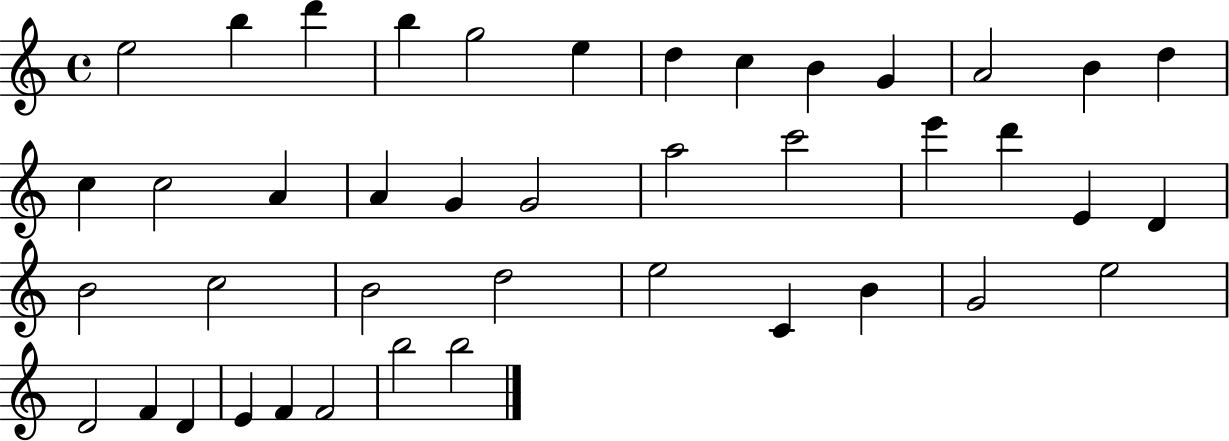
{
  \clef treble
  \time 4/4
  \defaultTimeSignature
  \key c \major
  e''2 b''4 d'''4 | b''4 g''2 e''4 | d''4 c''4 b'4 g'4 | a'2 b'4 d''4 | \break c''4 c''2 a'4 | a'4 g'4 g'2 | a''2 c'''2 | e'''4 d'''4 e'4 d'4 | \break b'2 c''2 | b'2 d''2 | e''2 c'4 b'4 | g'2 e''2 | \break d'2 f'4 d'4 | e'4 f'4 f'2 | b''2 b''2 | \bar "|."
}